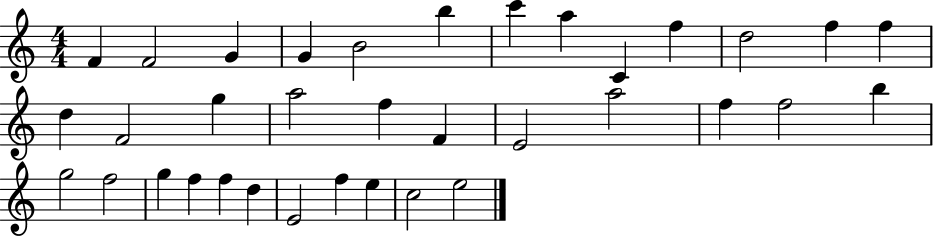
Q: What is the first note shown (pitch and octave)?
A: F4